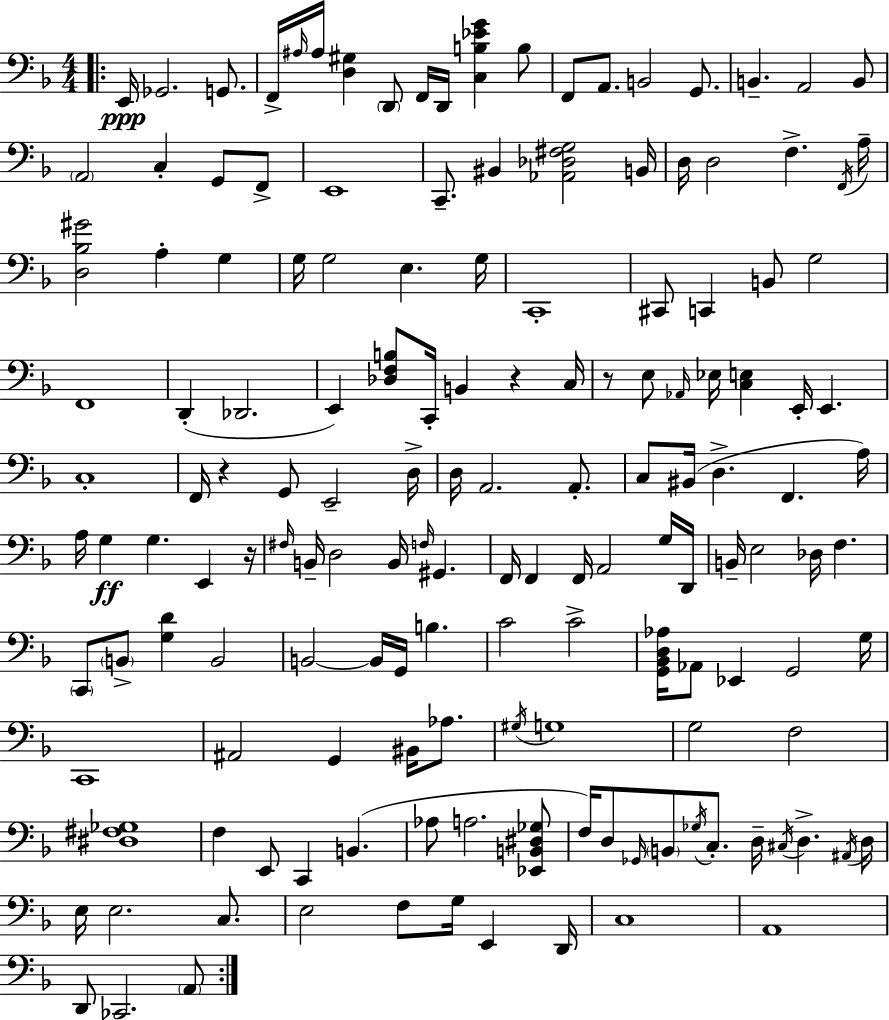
E2/s Gb2/h. G2/e. F2/s {A#3/s} A#3/s [D3,G#3]/q D2/e F2/s D2/s [C3,B3,Eb4,G4]/q B3/e F2/e A2/e. B2/h G2/e. B2/q. A2/h B2/e A2/h C3/q G2/e F2/e E2/w C2/e. B#2/q [Ab2,Db3,F#3,G3]/h B2/s D3/s D3/h F3/q. {F2/s} A3/s [D3,Bb3,G#4]/h A3/q G3/q G3/s G3/h E3/q. G3/s C2/w C#2/e C2/q B2/e G3/h F2/w D2/q Db2/h. E2/q [Db3,F3,B3]/e C2/s B2/q R/q C3/s R/e E3/e {Ab2/s} Eb3/s [C3,E3]/q E2/s E2/q. C3/w F2/s R/q G2/e E2/h D3/s D3/s A2/h. A2/e. C3/e B#2/s D3/q. F2/q. A3/s A3/s G3/q G3/q. E2/q R/s {F#3/s} B2/s D3/h B2/s {F3/s} G#2/q. F2/s F2/q F2/s A2/h G3/s D2/s B2/s E3/h Db3/s F3/q. C2/e B2/e [G3,D4]/q B2/h B2/h B2/s G2/s B3/q. C4/h C4/h [G2,Bb2,D3,Ab3]/s Ab2/e Eb2/q G2/h G3/s C2/w A#2/h G2/q B#2/s Ab3/e. {G#3/s} G3/w G3/h F3/h [D#3,F#3,Gb3]/w F3/q E2/e C2/q B2/q. Ab3/e A3/h. [Eb2,B2,D#3,Gb3]/e F3/s D3/e {Gb2/s} B2/e {Gb3/s} C3/e. D3/s {C#3/s} D3/q. {A#2/s} D3/s E3/s E3/h. C3/e. E3/h F3/e G3/s E2/q D2/s C3/w A2/w D2/e Cb2/h. A2/e